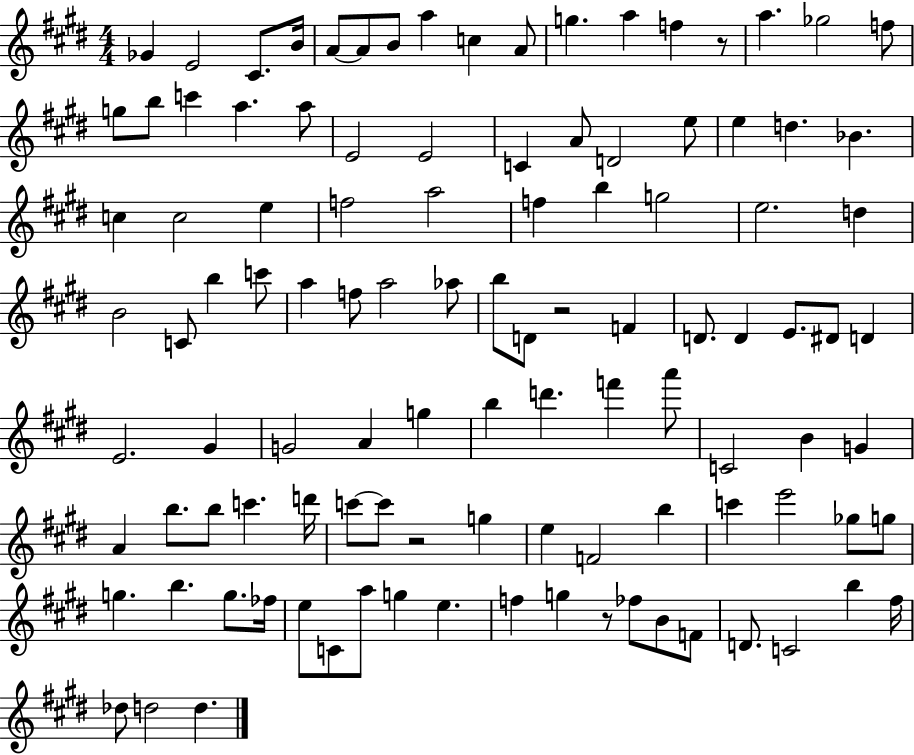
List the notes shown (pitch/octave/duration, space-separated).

Gb4/q E4/h C#4/e. B4/s A4/e A4/e B4/e A5/q C5/q A4/e G5/q. A5/q F5/q R/e A5/q. Gb5/h F5/e G5/e B5/e C6/q A5/q. A5/e E4/h E4/h C4/q A4/e D4/h E5/e E5/q D5/q. Bb4/q. C5/q C5/h E5/q F5/h A5/h F5/q B5/q G5/h E5/h. D5/q B4/h C4/e B5/q C6/e A5/q F5/e A5/h Ab5/e B5/e D4/e R/h F4/q D4/e. D4/q E4/e. D#4/e D4/q E4/h. G#4/q G4/h A4/q G5/q B5/q D6/q. F6/q A6/e C4/h B4/q G4/q A4/q B5/e. B5/e C6/q. D6/s C6/e C6/e R/h G5/q E5/q F4/h B5/q C6/q E6/h Gb5/e G5/e G5/q. B5/q. G5/e. Fb5/s E5/e C4/e A5/e G5/q E5/q. F5/q G5/q R/e Fb5/e B4/e F4/e D4/e. C4/h B5/q F#5/s Db5/e D5/h D5/q.